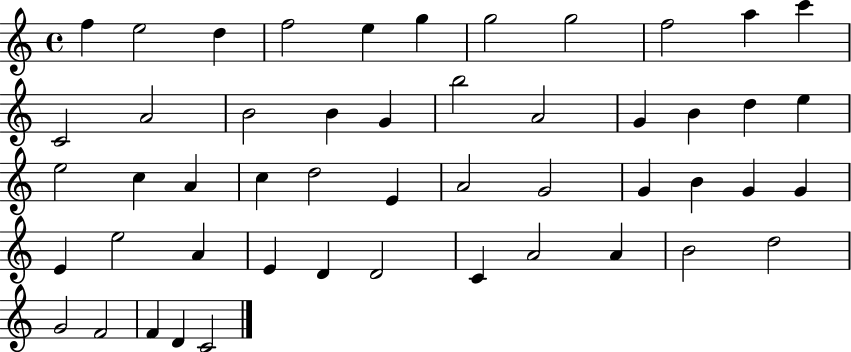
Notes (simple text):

F5/q E5/h D5/q F5/h E5/q G5/q G5/h G5/h F5/h A5/q C6/q C4/h A4/h B4/h B4/q G4/q B5/h A4/h G4/q B4/q D5/q E5/q E5/h C5/q A4/q C5/q D5/h E4/q A4/h G4/h G4/q B4/q G4/q G4/q E4/q E5/h A4/q E4/q D4/q D4/h C4/q A4/h A4/q B4/h D5/h G4/h F4/h F4/q D4/q C4/h